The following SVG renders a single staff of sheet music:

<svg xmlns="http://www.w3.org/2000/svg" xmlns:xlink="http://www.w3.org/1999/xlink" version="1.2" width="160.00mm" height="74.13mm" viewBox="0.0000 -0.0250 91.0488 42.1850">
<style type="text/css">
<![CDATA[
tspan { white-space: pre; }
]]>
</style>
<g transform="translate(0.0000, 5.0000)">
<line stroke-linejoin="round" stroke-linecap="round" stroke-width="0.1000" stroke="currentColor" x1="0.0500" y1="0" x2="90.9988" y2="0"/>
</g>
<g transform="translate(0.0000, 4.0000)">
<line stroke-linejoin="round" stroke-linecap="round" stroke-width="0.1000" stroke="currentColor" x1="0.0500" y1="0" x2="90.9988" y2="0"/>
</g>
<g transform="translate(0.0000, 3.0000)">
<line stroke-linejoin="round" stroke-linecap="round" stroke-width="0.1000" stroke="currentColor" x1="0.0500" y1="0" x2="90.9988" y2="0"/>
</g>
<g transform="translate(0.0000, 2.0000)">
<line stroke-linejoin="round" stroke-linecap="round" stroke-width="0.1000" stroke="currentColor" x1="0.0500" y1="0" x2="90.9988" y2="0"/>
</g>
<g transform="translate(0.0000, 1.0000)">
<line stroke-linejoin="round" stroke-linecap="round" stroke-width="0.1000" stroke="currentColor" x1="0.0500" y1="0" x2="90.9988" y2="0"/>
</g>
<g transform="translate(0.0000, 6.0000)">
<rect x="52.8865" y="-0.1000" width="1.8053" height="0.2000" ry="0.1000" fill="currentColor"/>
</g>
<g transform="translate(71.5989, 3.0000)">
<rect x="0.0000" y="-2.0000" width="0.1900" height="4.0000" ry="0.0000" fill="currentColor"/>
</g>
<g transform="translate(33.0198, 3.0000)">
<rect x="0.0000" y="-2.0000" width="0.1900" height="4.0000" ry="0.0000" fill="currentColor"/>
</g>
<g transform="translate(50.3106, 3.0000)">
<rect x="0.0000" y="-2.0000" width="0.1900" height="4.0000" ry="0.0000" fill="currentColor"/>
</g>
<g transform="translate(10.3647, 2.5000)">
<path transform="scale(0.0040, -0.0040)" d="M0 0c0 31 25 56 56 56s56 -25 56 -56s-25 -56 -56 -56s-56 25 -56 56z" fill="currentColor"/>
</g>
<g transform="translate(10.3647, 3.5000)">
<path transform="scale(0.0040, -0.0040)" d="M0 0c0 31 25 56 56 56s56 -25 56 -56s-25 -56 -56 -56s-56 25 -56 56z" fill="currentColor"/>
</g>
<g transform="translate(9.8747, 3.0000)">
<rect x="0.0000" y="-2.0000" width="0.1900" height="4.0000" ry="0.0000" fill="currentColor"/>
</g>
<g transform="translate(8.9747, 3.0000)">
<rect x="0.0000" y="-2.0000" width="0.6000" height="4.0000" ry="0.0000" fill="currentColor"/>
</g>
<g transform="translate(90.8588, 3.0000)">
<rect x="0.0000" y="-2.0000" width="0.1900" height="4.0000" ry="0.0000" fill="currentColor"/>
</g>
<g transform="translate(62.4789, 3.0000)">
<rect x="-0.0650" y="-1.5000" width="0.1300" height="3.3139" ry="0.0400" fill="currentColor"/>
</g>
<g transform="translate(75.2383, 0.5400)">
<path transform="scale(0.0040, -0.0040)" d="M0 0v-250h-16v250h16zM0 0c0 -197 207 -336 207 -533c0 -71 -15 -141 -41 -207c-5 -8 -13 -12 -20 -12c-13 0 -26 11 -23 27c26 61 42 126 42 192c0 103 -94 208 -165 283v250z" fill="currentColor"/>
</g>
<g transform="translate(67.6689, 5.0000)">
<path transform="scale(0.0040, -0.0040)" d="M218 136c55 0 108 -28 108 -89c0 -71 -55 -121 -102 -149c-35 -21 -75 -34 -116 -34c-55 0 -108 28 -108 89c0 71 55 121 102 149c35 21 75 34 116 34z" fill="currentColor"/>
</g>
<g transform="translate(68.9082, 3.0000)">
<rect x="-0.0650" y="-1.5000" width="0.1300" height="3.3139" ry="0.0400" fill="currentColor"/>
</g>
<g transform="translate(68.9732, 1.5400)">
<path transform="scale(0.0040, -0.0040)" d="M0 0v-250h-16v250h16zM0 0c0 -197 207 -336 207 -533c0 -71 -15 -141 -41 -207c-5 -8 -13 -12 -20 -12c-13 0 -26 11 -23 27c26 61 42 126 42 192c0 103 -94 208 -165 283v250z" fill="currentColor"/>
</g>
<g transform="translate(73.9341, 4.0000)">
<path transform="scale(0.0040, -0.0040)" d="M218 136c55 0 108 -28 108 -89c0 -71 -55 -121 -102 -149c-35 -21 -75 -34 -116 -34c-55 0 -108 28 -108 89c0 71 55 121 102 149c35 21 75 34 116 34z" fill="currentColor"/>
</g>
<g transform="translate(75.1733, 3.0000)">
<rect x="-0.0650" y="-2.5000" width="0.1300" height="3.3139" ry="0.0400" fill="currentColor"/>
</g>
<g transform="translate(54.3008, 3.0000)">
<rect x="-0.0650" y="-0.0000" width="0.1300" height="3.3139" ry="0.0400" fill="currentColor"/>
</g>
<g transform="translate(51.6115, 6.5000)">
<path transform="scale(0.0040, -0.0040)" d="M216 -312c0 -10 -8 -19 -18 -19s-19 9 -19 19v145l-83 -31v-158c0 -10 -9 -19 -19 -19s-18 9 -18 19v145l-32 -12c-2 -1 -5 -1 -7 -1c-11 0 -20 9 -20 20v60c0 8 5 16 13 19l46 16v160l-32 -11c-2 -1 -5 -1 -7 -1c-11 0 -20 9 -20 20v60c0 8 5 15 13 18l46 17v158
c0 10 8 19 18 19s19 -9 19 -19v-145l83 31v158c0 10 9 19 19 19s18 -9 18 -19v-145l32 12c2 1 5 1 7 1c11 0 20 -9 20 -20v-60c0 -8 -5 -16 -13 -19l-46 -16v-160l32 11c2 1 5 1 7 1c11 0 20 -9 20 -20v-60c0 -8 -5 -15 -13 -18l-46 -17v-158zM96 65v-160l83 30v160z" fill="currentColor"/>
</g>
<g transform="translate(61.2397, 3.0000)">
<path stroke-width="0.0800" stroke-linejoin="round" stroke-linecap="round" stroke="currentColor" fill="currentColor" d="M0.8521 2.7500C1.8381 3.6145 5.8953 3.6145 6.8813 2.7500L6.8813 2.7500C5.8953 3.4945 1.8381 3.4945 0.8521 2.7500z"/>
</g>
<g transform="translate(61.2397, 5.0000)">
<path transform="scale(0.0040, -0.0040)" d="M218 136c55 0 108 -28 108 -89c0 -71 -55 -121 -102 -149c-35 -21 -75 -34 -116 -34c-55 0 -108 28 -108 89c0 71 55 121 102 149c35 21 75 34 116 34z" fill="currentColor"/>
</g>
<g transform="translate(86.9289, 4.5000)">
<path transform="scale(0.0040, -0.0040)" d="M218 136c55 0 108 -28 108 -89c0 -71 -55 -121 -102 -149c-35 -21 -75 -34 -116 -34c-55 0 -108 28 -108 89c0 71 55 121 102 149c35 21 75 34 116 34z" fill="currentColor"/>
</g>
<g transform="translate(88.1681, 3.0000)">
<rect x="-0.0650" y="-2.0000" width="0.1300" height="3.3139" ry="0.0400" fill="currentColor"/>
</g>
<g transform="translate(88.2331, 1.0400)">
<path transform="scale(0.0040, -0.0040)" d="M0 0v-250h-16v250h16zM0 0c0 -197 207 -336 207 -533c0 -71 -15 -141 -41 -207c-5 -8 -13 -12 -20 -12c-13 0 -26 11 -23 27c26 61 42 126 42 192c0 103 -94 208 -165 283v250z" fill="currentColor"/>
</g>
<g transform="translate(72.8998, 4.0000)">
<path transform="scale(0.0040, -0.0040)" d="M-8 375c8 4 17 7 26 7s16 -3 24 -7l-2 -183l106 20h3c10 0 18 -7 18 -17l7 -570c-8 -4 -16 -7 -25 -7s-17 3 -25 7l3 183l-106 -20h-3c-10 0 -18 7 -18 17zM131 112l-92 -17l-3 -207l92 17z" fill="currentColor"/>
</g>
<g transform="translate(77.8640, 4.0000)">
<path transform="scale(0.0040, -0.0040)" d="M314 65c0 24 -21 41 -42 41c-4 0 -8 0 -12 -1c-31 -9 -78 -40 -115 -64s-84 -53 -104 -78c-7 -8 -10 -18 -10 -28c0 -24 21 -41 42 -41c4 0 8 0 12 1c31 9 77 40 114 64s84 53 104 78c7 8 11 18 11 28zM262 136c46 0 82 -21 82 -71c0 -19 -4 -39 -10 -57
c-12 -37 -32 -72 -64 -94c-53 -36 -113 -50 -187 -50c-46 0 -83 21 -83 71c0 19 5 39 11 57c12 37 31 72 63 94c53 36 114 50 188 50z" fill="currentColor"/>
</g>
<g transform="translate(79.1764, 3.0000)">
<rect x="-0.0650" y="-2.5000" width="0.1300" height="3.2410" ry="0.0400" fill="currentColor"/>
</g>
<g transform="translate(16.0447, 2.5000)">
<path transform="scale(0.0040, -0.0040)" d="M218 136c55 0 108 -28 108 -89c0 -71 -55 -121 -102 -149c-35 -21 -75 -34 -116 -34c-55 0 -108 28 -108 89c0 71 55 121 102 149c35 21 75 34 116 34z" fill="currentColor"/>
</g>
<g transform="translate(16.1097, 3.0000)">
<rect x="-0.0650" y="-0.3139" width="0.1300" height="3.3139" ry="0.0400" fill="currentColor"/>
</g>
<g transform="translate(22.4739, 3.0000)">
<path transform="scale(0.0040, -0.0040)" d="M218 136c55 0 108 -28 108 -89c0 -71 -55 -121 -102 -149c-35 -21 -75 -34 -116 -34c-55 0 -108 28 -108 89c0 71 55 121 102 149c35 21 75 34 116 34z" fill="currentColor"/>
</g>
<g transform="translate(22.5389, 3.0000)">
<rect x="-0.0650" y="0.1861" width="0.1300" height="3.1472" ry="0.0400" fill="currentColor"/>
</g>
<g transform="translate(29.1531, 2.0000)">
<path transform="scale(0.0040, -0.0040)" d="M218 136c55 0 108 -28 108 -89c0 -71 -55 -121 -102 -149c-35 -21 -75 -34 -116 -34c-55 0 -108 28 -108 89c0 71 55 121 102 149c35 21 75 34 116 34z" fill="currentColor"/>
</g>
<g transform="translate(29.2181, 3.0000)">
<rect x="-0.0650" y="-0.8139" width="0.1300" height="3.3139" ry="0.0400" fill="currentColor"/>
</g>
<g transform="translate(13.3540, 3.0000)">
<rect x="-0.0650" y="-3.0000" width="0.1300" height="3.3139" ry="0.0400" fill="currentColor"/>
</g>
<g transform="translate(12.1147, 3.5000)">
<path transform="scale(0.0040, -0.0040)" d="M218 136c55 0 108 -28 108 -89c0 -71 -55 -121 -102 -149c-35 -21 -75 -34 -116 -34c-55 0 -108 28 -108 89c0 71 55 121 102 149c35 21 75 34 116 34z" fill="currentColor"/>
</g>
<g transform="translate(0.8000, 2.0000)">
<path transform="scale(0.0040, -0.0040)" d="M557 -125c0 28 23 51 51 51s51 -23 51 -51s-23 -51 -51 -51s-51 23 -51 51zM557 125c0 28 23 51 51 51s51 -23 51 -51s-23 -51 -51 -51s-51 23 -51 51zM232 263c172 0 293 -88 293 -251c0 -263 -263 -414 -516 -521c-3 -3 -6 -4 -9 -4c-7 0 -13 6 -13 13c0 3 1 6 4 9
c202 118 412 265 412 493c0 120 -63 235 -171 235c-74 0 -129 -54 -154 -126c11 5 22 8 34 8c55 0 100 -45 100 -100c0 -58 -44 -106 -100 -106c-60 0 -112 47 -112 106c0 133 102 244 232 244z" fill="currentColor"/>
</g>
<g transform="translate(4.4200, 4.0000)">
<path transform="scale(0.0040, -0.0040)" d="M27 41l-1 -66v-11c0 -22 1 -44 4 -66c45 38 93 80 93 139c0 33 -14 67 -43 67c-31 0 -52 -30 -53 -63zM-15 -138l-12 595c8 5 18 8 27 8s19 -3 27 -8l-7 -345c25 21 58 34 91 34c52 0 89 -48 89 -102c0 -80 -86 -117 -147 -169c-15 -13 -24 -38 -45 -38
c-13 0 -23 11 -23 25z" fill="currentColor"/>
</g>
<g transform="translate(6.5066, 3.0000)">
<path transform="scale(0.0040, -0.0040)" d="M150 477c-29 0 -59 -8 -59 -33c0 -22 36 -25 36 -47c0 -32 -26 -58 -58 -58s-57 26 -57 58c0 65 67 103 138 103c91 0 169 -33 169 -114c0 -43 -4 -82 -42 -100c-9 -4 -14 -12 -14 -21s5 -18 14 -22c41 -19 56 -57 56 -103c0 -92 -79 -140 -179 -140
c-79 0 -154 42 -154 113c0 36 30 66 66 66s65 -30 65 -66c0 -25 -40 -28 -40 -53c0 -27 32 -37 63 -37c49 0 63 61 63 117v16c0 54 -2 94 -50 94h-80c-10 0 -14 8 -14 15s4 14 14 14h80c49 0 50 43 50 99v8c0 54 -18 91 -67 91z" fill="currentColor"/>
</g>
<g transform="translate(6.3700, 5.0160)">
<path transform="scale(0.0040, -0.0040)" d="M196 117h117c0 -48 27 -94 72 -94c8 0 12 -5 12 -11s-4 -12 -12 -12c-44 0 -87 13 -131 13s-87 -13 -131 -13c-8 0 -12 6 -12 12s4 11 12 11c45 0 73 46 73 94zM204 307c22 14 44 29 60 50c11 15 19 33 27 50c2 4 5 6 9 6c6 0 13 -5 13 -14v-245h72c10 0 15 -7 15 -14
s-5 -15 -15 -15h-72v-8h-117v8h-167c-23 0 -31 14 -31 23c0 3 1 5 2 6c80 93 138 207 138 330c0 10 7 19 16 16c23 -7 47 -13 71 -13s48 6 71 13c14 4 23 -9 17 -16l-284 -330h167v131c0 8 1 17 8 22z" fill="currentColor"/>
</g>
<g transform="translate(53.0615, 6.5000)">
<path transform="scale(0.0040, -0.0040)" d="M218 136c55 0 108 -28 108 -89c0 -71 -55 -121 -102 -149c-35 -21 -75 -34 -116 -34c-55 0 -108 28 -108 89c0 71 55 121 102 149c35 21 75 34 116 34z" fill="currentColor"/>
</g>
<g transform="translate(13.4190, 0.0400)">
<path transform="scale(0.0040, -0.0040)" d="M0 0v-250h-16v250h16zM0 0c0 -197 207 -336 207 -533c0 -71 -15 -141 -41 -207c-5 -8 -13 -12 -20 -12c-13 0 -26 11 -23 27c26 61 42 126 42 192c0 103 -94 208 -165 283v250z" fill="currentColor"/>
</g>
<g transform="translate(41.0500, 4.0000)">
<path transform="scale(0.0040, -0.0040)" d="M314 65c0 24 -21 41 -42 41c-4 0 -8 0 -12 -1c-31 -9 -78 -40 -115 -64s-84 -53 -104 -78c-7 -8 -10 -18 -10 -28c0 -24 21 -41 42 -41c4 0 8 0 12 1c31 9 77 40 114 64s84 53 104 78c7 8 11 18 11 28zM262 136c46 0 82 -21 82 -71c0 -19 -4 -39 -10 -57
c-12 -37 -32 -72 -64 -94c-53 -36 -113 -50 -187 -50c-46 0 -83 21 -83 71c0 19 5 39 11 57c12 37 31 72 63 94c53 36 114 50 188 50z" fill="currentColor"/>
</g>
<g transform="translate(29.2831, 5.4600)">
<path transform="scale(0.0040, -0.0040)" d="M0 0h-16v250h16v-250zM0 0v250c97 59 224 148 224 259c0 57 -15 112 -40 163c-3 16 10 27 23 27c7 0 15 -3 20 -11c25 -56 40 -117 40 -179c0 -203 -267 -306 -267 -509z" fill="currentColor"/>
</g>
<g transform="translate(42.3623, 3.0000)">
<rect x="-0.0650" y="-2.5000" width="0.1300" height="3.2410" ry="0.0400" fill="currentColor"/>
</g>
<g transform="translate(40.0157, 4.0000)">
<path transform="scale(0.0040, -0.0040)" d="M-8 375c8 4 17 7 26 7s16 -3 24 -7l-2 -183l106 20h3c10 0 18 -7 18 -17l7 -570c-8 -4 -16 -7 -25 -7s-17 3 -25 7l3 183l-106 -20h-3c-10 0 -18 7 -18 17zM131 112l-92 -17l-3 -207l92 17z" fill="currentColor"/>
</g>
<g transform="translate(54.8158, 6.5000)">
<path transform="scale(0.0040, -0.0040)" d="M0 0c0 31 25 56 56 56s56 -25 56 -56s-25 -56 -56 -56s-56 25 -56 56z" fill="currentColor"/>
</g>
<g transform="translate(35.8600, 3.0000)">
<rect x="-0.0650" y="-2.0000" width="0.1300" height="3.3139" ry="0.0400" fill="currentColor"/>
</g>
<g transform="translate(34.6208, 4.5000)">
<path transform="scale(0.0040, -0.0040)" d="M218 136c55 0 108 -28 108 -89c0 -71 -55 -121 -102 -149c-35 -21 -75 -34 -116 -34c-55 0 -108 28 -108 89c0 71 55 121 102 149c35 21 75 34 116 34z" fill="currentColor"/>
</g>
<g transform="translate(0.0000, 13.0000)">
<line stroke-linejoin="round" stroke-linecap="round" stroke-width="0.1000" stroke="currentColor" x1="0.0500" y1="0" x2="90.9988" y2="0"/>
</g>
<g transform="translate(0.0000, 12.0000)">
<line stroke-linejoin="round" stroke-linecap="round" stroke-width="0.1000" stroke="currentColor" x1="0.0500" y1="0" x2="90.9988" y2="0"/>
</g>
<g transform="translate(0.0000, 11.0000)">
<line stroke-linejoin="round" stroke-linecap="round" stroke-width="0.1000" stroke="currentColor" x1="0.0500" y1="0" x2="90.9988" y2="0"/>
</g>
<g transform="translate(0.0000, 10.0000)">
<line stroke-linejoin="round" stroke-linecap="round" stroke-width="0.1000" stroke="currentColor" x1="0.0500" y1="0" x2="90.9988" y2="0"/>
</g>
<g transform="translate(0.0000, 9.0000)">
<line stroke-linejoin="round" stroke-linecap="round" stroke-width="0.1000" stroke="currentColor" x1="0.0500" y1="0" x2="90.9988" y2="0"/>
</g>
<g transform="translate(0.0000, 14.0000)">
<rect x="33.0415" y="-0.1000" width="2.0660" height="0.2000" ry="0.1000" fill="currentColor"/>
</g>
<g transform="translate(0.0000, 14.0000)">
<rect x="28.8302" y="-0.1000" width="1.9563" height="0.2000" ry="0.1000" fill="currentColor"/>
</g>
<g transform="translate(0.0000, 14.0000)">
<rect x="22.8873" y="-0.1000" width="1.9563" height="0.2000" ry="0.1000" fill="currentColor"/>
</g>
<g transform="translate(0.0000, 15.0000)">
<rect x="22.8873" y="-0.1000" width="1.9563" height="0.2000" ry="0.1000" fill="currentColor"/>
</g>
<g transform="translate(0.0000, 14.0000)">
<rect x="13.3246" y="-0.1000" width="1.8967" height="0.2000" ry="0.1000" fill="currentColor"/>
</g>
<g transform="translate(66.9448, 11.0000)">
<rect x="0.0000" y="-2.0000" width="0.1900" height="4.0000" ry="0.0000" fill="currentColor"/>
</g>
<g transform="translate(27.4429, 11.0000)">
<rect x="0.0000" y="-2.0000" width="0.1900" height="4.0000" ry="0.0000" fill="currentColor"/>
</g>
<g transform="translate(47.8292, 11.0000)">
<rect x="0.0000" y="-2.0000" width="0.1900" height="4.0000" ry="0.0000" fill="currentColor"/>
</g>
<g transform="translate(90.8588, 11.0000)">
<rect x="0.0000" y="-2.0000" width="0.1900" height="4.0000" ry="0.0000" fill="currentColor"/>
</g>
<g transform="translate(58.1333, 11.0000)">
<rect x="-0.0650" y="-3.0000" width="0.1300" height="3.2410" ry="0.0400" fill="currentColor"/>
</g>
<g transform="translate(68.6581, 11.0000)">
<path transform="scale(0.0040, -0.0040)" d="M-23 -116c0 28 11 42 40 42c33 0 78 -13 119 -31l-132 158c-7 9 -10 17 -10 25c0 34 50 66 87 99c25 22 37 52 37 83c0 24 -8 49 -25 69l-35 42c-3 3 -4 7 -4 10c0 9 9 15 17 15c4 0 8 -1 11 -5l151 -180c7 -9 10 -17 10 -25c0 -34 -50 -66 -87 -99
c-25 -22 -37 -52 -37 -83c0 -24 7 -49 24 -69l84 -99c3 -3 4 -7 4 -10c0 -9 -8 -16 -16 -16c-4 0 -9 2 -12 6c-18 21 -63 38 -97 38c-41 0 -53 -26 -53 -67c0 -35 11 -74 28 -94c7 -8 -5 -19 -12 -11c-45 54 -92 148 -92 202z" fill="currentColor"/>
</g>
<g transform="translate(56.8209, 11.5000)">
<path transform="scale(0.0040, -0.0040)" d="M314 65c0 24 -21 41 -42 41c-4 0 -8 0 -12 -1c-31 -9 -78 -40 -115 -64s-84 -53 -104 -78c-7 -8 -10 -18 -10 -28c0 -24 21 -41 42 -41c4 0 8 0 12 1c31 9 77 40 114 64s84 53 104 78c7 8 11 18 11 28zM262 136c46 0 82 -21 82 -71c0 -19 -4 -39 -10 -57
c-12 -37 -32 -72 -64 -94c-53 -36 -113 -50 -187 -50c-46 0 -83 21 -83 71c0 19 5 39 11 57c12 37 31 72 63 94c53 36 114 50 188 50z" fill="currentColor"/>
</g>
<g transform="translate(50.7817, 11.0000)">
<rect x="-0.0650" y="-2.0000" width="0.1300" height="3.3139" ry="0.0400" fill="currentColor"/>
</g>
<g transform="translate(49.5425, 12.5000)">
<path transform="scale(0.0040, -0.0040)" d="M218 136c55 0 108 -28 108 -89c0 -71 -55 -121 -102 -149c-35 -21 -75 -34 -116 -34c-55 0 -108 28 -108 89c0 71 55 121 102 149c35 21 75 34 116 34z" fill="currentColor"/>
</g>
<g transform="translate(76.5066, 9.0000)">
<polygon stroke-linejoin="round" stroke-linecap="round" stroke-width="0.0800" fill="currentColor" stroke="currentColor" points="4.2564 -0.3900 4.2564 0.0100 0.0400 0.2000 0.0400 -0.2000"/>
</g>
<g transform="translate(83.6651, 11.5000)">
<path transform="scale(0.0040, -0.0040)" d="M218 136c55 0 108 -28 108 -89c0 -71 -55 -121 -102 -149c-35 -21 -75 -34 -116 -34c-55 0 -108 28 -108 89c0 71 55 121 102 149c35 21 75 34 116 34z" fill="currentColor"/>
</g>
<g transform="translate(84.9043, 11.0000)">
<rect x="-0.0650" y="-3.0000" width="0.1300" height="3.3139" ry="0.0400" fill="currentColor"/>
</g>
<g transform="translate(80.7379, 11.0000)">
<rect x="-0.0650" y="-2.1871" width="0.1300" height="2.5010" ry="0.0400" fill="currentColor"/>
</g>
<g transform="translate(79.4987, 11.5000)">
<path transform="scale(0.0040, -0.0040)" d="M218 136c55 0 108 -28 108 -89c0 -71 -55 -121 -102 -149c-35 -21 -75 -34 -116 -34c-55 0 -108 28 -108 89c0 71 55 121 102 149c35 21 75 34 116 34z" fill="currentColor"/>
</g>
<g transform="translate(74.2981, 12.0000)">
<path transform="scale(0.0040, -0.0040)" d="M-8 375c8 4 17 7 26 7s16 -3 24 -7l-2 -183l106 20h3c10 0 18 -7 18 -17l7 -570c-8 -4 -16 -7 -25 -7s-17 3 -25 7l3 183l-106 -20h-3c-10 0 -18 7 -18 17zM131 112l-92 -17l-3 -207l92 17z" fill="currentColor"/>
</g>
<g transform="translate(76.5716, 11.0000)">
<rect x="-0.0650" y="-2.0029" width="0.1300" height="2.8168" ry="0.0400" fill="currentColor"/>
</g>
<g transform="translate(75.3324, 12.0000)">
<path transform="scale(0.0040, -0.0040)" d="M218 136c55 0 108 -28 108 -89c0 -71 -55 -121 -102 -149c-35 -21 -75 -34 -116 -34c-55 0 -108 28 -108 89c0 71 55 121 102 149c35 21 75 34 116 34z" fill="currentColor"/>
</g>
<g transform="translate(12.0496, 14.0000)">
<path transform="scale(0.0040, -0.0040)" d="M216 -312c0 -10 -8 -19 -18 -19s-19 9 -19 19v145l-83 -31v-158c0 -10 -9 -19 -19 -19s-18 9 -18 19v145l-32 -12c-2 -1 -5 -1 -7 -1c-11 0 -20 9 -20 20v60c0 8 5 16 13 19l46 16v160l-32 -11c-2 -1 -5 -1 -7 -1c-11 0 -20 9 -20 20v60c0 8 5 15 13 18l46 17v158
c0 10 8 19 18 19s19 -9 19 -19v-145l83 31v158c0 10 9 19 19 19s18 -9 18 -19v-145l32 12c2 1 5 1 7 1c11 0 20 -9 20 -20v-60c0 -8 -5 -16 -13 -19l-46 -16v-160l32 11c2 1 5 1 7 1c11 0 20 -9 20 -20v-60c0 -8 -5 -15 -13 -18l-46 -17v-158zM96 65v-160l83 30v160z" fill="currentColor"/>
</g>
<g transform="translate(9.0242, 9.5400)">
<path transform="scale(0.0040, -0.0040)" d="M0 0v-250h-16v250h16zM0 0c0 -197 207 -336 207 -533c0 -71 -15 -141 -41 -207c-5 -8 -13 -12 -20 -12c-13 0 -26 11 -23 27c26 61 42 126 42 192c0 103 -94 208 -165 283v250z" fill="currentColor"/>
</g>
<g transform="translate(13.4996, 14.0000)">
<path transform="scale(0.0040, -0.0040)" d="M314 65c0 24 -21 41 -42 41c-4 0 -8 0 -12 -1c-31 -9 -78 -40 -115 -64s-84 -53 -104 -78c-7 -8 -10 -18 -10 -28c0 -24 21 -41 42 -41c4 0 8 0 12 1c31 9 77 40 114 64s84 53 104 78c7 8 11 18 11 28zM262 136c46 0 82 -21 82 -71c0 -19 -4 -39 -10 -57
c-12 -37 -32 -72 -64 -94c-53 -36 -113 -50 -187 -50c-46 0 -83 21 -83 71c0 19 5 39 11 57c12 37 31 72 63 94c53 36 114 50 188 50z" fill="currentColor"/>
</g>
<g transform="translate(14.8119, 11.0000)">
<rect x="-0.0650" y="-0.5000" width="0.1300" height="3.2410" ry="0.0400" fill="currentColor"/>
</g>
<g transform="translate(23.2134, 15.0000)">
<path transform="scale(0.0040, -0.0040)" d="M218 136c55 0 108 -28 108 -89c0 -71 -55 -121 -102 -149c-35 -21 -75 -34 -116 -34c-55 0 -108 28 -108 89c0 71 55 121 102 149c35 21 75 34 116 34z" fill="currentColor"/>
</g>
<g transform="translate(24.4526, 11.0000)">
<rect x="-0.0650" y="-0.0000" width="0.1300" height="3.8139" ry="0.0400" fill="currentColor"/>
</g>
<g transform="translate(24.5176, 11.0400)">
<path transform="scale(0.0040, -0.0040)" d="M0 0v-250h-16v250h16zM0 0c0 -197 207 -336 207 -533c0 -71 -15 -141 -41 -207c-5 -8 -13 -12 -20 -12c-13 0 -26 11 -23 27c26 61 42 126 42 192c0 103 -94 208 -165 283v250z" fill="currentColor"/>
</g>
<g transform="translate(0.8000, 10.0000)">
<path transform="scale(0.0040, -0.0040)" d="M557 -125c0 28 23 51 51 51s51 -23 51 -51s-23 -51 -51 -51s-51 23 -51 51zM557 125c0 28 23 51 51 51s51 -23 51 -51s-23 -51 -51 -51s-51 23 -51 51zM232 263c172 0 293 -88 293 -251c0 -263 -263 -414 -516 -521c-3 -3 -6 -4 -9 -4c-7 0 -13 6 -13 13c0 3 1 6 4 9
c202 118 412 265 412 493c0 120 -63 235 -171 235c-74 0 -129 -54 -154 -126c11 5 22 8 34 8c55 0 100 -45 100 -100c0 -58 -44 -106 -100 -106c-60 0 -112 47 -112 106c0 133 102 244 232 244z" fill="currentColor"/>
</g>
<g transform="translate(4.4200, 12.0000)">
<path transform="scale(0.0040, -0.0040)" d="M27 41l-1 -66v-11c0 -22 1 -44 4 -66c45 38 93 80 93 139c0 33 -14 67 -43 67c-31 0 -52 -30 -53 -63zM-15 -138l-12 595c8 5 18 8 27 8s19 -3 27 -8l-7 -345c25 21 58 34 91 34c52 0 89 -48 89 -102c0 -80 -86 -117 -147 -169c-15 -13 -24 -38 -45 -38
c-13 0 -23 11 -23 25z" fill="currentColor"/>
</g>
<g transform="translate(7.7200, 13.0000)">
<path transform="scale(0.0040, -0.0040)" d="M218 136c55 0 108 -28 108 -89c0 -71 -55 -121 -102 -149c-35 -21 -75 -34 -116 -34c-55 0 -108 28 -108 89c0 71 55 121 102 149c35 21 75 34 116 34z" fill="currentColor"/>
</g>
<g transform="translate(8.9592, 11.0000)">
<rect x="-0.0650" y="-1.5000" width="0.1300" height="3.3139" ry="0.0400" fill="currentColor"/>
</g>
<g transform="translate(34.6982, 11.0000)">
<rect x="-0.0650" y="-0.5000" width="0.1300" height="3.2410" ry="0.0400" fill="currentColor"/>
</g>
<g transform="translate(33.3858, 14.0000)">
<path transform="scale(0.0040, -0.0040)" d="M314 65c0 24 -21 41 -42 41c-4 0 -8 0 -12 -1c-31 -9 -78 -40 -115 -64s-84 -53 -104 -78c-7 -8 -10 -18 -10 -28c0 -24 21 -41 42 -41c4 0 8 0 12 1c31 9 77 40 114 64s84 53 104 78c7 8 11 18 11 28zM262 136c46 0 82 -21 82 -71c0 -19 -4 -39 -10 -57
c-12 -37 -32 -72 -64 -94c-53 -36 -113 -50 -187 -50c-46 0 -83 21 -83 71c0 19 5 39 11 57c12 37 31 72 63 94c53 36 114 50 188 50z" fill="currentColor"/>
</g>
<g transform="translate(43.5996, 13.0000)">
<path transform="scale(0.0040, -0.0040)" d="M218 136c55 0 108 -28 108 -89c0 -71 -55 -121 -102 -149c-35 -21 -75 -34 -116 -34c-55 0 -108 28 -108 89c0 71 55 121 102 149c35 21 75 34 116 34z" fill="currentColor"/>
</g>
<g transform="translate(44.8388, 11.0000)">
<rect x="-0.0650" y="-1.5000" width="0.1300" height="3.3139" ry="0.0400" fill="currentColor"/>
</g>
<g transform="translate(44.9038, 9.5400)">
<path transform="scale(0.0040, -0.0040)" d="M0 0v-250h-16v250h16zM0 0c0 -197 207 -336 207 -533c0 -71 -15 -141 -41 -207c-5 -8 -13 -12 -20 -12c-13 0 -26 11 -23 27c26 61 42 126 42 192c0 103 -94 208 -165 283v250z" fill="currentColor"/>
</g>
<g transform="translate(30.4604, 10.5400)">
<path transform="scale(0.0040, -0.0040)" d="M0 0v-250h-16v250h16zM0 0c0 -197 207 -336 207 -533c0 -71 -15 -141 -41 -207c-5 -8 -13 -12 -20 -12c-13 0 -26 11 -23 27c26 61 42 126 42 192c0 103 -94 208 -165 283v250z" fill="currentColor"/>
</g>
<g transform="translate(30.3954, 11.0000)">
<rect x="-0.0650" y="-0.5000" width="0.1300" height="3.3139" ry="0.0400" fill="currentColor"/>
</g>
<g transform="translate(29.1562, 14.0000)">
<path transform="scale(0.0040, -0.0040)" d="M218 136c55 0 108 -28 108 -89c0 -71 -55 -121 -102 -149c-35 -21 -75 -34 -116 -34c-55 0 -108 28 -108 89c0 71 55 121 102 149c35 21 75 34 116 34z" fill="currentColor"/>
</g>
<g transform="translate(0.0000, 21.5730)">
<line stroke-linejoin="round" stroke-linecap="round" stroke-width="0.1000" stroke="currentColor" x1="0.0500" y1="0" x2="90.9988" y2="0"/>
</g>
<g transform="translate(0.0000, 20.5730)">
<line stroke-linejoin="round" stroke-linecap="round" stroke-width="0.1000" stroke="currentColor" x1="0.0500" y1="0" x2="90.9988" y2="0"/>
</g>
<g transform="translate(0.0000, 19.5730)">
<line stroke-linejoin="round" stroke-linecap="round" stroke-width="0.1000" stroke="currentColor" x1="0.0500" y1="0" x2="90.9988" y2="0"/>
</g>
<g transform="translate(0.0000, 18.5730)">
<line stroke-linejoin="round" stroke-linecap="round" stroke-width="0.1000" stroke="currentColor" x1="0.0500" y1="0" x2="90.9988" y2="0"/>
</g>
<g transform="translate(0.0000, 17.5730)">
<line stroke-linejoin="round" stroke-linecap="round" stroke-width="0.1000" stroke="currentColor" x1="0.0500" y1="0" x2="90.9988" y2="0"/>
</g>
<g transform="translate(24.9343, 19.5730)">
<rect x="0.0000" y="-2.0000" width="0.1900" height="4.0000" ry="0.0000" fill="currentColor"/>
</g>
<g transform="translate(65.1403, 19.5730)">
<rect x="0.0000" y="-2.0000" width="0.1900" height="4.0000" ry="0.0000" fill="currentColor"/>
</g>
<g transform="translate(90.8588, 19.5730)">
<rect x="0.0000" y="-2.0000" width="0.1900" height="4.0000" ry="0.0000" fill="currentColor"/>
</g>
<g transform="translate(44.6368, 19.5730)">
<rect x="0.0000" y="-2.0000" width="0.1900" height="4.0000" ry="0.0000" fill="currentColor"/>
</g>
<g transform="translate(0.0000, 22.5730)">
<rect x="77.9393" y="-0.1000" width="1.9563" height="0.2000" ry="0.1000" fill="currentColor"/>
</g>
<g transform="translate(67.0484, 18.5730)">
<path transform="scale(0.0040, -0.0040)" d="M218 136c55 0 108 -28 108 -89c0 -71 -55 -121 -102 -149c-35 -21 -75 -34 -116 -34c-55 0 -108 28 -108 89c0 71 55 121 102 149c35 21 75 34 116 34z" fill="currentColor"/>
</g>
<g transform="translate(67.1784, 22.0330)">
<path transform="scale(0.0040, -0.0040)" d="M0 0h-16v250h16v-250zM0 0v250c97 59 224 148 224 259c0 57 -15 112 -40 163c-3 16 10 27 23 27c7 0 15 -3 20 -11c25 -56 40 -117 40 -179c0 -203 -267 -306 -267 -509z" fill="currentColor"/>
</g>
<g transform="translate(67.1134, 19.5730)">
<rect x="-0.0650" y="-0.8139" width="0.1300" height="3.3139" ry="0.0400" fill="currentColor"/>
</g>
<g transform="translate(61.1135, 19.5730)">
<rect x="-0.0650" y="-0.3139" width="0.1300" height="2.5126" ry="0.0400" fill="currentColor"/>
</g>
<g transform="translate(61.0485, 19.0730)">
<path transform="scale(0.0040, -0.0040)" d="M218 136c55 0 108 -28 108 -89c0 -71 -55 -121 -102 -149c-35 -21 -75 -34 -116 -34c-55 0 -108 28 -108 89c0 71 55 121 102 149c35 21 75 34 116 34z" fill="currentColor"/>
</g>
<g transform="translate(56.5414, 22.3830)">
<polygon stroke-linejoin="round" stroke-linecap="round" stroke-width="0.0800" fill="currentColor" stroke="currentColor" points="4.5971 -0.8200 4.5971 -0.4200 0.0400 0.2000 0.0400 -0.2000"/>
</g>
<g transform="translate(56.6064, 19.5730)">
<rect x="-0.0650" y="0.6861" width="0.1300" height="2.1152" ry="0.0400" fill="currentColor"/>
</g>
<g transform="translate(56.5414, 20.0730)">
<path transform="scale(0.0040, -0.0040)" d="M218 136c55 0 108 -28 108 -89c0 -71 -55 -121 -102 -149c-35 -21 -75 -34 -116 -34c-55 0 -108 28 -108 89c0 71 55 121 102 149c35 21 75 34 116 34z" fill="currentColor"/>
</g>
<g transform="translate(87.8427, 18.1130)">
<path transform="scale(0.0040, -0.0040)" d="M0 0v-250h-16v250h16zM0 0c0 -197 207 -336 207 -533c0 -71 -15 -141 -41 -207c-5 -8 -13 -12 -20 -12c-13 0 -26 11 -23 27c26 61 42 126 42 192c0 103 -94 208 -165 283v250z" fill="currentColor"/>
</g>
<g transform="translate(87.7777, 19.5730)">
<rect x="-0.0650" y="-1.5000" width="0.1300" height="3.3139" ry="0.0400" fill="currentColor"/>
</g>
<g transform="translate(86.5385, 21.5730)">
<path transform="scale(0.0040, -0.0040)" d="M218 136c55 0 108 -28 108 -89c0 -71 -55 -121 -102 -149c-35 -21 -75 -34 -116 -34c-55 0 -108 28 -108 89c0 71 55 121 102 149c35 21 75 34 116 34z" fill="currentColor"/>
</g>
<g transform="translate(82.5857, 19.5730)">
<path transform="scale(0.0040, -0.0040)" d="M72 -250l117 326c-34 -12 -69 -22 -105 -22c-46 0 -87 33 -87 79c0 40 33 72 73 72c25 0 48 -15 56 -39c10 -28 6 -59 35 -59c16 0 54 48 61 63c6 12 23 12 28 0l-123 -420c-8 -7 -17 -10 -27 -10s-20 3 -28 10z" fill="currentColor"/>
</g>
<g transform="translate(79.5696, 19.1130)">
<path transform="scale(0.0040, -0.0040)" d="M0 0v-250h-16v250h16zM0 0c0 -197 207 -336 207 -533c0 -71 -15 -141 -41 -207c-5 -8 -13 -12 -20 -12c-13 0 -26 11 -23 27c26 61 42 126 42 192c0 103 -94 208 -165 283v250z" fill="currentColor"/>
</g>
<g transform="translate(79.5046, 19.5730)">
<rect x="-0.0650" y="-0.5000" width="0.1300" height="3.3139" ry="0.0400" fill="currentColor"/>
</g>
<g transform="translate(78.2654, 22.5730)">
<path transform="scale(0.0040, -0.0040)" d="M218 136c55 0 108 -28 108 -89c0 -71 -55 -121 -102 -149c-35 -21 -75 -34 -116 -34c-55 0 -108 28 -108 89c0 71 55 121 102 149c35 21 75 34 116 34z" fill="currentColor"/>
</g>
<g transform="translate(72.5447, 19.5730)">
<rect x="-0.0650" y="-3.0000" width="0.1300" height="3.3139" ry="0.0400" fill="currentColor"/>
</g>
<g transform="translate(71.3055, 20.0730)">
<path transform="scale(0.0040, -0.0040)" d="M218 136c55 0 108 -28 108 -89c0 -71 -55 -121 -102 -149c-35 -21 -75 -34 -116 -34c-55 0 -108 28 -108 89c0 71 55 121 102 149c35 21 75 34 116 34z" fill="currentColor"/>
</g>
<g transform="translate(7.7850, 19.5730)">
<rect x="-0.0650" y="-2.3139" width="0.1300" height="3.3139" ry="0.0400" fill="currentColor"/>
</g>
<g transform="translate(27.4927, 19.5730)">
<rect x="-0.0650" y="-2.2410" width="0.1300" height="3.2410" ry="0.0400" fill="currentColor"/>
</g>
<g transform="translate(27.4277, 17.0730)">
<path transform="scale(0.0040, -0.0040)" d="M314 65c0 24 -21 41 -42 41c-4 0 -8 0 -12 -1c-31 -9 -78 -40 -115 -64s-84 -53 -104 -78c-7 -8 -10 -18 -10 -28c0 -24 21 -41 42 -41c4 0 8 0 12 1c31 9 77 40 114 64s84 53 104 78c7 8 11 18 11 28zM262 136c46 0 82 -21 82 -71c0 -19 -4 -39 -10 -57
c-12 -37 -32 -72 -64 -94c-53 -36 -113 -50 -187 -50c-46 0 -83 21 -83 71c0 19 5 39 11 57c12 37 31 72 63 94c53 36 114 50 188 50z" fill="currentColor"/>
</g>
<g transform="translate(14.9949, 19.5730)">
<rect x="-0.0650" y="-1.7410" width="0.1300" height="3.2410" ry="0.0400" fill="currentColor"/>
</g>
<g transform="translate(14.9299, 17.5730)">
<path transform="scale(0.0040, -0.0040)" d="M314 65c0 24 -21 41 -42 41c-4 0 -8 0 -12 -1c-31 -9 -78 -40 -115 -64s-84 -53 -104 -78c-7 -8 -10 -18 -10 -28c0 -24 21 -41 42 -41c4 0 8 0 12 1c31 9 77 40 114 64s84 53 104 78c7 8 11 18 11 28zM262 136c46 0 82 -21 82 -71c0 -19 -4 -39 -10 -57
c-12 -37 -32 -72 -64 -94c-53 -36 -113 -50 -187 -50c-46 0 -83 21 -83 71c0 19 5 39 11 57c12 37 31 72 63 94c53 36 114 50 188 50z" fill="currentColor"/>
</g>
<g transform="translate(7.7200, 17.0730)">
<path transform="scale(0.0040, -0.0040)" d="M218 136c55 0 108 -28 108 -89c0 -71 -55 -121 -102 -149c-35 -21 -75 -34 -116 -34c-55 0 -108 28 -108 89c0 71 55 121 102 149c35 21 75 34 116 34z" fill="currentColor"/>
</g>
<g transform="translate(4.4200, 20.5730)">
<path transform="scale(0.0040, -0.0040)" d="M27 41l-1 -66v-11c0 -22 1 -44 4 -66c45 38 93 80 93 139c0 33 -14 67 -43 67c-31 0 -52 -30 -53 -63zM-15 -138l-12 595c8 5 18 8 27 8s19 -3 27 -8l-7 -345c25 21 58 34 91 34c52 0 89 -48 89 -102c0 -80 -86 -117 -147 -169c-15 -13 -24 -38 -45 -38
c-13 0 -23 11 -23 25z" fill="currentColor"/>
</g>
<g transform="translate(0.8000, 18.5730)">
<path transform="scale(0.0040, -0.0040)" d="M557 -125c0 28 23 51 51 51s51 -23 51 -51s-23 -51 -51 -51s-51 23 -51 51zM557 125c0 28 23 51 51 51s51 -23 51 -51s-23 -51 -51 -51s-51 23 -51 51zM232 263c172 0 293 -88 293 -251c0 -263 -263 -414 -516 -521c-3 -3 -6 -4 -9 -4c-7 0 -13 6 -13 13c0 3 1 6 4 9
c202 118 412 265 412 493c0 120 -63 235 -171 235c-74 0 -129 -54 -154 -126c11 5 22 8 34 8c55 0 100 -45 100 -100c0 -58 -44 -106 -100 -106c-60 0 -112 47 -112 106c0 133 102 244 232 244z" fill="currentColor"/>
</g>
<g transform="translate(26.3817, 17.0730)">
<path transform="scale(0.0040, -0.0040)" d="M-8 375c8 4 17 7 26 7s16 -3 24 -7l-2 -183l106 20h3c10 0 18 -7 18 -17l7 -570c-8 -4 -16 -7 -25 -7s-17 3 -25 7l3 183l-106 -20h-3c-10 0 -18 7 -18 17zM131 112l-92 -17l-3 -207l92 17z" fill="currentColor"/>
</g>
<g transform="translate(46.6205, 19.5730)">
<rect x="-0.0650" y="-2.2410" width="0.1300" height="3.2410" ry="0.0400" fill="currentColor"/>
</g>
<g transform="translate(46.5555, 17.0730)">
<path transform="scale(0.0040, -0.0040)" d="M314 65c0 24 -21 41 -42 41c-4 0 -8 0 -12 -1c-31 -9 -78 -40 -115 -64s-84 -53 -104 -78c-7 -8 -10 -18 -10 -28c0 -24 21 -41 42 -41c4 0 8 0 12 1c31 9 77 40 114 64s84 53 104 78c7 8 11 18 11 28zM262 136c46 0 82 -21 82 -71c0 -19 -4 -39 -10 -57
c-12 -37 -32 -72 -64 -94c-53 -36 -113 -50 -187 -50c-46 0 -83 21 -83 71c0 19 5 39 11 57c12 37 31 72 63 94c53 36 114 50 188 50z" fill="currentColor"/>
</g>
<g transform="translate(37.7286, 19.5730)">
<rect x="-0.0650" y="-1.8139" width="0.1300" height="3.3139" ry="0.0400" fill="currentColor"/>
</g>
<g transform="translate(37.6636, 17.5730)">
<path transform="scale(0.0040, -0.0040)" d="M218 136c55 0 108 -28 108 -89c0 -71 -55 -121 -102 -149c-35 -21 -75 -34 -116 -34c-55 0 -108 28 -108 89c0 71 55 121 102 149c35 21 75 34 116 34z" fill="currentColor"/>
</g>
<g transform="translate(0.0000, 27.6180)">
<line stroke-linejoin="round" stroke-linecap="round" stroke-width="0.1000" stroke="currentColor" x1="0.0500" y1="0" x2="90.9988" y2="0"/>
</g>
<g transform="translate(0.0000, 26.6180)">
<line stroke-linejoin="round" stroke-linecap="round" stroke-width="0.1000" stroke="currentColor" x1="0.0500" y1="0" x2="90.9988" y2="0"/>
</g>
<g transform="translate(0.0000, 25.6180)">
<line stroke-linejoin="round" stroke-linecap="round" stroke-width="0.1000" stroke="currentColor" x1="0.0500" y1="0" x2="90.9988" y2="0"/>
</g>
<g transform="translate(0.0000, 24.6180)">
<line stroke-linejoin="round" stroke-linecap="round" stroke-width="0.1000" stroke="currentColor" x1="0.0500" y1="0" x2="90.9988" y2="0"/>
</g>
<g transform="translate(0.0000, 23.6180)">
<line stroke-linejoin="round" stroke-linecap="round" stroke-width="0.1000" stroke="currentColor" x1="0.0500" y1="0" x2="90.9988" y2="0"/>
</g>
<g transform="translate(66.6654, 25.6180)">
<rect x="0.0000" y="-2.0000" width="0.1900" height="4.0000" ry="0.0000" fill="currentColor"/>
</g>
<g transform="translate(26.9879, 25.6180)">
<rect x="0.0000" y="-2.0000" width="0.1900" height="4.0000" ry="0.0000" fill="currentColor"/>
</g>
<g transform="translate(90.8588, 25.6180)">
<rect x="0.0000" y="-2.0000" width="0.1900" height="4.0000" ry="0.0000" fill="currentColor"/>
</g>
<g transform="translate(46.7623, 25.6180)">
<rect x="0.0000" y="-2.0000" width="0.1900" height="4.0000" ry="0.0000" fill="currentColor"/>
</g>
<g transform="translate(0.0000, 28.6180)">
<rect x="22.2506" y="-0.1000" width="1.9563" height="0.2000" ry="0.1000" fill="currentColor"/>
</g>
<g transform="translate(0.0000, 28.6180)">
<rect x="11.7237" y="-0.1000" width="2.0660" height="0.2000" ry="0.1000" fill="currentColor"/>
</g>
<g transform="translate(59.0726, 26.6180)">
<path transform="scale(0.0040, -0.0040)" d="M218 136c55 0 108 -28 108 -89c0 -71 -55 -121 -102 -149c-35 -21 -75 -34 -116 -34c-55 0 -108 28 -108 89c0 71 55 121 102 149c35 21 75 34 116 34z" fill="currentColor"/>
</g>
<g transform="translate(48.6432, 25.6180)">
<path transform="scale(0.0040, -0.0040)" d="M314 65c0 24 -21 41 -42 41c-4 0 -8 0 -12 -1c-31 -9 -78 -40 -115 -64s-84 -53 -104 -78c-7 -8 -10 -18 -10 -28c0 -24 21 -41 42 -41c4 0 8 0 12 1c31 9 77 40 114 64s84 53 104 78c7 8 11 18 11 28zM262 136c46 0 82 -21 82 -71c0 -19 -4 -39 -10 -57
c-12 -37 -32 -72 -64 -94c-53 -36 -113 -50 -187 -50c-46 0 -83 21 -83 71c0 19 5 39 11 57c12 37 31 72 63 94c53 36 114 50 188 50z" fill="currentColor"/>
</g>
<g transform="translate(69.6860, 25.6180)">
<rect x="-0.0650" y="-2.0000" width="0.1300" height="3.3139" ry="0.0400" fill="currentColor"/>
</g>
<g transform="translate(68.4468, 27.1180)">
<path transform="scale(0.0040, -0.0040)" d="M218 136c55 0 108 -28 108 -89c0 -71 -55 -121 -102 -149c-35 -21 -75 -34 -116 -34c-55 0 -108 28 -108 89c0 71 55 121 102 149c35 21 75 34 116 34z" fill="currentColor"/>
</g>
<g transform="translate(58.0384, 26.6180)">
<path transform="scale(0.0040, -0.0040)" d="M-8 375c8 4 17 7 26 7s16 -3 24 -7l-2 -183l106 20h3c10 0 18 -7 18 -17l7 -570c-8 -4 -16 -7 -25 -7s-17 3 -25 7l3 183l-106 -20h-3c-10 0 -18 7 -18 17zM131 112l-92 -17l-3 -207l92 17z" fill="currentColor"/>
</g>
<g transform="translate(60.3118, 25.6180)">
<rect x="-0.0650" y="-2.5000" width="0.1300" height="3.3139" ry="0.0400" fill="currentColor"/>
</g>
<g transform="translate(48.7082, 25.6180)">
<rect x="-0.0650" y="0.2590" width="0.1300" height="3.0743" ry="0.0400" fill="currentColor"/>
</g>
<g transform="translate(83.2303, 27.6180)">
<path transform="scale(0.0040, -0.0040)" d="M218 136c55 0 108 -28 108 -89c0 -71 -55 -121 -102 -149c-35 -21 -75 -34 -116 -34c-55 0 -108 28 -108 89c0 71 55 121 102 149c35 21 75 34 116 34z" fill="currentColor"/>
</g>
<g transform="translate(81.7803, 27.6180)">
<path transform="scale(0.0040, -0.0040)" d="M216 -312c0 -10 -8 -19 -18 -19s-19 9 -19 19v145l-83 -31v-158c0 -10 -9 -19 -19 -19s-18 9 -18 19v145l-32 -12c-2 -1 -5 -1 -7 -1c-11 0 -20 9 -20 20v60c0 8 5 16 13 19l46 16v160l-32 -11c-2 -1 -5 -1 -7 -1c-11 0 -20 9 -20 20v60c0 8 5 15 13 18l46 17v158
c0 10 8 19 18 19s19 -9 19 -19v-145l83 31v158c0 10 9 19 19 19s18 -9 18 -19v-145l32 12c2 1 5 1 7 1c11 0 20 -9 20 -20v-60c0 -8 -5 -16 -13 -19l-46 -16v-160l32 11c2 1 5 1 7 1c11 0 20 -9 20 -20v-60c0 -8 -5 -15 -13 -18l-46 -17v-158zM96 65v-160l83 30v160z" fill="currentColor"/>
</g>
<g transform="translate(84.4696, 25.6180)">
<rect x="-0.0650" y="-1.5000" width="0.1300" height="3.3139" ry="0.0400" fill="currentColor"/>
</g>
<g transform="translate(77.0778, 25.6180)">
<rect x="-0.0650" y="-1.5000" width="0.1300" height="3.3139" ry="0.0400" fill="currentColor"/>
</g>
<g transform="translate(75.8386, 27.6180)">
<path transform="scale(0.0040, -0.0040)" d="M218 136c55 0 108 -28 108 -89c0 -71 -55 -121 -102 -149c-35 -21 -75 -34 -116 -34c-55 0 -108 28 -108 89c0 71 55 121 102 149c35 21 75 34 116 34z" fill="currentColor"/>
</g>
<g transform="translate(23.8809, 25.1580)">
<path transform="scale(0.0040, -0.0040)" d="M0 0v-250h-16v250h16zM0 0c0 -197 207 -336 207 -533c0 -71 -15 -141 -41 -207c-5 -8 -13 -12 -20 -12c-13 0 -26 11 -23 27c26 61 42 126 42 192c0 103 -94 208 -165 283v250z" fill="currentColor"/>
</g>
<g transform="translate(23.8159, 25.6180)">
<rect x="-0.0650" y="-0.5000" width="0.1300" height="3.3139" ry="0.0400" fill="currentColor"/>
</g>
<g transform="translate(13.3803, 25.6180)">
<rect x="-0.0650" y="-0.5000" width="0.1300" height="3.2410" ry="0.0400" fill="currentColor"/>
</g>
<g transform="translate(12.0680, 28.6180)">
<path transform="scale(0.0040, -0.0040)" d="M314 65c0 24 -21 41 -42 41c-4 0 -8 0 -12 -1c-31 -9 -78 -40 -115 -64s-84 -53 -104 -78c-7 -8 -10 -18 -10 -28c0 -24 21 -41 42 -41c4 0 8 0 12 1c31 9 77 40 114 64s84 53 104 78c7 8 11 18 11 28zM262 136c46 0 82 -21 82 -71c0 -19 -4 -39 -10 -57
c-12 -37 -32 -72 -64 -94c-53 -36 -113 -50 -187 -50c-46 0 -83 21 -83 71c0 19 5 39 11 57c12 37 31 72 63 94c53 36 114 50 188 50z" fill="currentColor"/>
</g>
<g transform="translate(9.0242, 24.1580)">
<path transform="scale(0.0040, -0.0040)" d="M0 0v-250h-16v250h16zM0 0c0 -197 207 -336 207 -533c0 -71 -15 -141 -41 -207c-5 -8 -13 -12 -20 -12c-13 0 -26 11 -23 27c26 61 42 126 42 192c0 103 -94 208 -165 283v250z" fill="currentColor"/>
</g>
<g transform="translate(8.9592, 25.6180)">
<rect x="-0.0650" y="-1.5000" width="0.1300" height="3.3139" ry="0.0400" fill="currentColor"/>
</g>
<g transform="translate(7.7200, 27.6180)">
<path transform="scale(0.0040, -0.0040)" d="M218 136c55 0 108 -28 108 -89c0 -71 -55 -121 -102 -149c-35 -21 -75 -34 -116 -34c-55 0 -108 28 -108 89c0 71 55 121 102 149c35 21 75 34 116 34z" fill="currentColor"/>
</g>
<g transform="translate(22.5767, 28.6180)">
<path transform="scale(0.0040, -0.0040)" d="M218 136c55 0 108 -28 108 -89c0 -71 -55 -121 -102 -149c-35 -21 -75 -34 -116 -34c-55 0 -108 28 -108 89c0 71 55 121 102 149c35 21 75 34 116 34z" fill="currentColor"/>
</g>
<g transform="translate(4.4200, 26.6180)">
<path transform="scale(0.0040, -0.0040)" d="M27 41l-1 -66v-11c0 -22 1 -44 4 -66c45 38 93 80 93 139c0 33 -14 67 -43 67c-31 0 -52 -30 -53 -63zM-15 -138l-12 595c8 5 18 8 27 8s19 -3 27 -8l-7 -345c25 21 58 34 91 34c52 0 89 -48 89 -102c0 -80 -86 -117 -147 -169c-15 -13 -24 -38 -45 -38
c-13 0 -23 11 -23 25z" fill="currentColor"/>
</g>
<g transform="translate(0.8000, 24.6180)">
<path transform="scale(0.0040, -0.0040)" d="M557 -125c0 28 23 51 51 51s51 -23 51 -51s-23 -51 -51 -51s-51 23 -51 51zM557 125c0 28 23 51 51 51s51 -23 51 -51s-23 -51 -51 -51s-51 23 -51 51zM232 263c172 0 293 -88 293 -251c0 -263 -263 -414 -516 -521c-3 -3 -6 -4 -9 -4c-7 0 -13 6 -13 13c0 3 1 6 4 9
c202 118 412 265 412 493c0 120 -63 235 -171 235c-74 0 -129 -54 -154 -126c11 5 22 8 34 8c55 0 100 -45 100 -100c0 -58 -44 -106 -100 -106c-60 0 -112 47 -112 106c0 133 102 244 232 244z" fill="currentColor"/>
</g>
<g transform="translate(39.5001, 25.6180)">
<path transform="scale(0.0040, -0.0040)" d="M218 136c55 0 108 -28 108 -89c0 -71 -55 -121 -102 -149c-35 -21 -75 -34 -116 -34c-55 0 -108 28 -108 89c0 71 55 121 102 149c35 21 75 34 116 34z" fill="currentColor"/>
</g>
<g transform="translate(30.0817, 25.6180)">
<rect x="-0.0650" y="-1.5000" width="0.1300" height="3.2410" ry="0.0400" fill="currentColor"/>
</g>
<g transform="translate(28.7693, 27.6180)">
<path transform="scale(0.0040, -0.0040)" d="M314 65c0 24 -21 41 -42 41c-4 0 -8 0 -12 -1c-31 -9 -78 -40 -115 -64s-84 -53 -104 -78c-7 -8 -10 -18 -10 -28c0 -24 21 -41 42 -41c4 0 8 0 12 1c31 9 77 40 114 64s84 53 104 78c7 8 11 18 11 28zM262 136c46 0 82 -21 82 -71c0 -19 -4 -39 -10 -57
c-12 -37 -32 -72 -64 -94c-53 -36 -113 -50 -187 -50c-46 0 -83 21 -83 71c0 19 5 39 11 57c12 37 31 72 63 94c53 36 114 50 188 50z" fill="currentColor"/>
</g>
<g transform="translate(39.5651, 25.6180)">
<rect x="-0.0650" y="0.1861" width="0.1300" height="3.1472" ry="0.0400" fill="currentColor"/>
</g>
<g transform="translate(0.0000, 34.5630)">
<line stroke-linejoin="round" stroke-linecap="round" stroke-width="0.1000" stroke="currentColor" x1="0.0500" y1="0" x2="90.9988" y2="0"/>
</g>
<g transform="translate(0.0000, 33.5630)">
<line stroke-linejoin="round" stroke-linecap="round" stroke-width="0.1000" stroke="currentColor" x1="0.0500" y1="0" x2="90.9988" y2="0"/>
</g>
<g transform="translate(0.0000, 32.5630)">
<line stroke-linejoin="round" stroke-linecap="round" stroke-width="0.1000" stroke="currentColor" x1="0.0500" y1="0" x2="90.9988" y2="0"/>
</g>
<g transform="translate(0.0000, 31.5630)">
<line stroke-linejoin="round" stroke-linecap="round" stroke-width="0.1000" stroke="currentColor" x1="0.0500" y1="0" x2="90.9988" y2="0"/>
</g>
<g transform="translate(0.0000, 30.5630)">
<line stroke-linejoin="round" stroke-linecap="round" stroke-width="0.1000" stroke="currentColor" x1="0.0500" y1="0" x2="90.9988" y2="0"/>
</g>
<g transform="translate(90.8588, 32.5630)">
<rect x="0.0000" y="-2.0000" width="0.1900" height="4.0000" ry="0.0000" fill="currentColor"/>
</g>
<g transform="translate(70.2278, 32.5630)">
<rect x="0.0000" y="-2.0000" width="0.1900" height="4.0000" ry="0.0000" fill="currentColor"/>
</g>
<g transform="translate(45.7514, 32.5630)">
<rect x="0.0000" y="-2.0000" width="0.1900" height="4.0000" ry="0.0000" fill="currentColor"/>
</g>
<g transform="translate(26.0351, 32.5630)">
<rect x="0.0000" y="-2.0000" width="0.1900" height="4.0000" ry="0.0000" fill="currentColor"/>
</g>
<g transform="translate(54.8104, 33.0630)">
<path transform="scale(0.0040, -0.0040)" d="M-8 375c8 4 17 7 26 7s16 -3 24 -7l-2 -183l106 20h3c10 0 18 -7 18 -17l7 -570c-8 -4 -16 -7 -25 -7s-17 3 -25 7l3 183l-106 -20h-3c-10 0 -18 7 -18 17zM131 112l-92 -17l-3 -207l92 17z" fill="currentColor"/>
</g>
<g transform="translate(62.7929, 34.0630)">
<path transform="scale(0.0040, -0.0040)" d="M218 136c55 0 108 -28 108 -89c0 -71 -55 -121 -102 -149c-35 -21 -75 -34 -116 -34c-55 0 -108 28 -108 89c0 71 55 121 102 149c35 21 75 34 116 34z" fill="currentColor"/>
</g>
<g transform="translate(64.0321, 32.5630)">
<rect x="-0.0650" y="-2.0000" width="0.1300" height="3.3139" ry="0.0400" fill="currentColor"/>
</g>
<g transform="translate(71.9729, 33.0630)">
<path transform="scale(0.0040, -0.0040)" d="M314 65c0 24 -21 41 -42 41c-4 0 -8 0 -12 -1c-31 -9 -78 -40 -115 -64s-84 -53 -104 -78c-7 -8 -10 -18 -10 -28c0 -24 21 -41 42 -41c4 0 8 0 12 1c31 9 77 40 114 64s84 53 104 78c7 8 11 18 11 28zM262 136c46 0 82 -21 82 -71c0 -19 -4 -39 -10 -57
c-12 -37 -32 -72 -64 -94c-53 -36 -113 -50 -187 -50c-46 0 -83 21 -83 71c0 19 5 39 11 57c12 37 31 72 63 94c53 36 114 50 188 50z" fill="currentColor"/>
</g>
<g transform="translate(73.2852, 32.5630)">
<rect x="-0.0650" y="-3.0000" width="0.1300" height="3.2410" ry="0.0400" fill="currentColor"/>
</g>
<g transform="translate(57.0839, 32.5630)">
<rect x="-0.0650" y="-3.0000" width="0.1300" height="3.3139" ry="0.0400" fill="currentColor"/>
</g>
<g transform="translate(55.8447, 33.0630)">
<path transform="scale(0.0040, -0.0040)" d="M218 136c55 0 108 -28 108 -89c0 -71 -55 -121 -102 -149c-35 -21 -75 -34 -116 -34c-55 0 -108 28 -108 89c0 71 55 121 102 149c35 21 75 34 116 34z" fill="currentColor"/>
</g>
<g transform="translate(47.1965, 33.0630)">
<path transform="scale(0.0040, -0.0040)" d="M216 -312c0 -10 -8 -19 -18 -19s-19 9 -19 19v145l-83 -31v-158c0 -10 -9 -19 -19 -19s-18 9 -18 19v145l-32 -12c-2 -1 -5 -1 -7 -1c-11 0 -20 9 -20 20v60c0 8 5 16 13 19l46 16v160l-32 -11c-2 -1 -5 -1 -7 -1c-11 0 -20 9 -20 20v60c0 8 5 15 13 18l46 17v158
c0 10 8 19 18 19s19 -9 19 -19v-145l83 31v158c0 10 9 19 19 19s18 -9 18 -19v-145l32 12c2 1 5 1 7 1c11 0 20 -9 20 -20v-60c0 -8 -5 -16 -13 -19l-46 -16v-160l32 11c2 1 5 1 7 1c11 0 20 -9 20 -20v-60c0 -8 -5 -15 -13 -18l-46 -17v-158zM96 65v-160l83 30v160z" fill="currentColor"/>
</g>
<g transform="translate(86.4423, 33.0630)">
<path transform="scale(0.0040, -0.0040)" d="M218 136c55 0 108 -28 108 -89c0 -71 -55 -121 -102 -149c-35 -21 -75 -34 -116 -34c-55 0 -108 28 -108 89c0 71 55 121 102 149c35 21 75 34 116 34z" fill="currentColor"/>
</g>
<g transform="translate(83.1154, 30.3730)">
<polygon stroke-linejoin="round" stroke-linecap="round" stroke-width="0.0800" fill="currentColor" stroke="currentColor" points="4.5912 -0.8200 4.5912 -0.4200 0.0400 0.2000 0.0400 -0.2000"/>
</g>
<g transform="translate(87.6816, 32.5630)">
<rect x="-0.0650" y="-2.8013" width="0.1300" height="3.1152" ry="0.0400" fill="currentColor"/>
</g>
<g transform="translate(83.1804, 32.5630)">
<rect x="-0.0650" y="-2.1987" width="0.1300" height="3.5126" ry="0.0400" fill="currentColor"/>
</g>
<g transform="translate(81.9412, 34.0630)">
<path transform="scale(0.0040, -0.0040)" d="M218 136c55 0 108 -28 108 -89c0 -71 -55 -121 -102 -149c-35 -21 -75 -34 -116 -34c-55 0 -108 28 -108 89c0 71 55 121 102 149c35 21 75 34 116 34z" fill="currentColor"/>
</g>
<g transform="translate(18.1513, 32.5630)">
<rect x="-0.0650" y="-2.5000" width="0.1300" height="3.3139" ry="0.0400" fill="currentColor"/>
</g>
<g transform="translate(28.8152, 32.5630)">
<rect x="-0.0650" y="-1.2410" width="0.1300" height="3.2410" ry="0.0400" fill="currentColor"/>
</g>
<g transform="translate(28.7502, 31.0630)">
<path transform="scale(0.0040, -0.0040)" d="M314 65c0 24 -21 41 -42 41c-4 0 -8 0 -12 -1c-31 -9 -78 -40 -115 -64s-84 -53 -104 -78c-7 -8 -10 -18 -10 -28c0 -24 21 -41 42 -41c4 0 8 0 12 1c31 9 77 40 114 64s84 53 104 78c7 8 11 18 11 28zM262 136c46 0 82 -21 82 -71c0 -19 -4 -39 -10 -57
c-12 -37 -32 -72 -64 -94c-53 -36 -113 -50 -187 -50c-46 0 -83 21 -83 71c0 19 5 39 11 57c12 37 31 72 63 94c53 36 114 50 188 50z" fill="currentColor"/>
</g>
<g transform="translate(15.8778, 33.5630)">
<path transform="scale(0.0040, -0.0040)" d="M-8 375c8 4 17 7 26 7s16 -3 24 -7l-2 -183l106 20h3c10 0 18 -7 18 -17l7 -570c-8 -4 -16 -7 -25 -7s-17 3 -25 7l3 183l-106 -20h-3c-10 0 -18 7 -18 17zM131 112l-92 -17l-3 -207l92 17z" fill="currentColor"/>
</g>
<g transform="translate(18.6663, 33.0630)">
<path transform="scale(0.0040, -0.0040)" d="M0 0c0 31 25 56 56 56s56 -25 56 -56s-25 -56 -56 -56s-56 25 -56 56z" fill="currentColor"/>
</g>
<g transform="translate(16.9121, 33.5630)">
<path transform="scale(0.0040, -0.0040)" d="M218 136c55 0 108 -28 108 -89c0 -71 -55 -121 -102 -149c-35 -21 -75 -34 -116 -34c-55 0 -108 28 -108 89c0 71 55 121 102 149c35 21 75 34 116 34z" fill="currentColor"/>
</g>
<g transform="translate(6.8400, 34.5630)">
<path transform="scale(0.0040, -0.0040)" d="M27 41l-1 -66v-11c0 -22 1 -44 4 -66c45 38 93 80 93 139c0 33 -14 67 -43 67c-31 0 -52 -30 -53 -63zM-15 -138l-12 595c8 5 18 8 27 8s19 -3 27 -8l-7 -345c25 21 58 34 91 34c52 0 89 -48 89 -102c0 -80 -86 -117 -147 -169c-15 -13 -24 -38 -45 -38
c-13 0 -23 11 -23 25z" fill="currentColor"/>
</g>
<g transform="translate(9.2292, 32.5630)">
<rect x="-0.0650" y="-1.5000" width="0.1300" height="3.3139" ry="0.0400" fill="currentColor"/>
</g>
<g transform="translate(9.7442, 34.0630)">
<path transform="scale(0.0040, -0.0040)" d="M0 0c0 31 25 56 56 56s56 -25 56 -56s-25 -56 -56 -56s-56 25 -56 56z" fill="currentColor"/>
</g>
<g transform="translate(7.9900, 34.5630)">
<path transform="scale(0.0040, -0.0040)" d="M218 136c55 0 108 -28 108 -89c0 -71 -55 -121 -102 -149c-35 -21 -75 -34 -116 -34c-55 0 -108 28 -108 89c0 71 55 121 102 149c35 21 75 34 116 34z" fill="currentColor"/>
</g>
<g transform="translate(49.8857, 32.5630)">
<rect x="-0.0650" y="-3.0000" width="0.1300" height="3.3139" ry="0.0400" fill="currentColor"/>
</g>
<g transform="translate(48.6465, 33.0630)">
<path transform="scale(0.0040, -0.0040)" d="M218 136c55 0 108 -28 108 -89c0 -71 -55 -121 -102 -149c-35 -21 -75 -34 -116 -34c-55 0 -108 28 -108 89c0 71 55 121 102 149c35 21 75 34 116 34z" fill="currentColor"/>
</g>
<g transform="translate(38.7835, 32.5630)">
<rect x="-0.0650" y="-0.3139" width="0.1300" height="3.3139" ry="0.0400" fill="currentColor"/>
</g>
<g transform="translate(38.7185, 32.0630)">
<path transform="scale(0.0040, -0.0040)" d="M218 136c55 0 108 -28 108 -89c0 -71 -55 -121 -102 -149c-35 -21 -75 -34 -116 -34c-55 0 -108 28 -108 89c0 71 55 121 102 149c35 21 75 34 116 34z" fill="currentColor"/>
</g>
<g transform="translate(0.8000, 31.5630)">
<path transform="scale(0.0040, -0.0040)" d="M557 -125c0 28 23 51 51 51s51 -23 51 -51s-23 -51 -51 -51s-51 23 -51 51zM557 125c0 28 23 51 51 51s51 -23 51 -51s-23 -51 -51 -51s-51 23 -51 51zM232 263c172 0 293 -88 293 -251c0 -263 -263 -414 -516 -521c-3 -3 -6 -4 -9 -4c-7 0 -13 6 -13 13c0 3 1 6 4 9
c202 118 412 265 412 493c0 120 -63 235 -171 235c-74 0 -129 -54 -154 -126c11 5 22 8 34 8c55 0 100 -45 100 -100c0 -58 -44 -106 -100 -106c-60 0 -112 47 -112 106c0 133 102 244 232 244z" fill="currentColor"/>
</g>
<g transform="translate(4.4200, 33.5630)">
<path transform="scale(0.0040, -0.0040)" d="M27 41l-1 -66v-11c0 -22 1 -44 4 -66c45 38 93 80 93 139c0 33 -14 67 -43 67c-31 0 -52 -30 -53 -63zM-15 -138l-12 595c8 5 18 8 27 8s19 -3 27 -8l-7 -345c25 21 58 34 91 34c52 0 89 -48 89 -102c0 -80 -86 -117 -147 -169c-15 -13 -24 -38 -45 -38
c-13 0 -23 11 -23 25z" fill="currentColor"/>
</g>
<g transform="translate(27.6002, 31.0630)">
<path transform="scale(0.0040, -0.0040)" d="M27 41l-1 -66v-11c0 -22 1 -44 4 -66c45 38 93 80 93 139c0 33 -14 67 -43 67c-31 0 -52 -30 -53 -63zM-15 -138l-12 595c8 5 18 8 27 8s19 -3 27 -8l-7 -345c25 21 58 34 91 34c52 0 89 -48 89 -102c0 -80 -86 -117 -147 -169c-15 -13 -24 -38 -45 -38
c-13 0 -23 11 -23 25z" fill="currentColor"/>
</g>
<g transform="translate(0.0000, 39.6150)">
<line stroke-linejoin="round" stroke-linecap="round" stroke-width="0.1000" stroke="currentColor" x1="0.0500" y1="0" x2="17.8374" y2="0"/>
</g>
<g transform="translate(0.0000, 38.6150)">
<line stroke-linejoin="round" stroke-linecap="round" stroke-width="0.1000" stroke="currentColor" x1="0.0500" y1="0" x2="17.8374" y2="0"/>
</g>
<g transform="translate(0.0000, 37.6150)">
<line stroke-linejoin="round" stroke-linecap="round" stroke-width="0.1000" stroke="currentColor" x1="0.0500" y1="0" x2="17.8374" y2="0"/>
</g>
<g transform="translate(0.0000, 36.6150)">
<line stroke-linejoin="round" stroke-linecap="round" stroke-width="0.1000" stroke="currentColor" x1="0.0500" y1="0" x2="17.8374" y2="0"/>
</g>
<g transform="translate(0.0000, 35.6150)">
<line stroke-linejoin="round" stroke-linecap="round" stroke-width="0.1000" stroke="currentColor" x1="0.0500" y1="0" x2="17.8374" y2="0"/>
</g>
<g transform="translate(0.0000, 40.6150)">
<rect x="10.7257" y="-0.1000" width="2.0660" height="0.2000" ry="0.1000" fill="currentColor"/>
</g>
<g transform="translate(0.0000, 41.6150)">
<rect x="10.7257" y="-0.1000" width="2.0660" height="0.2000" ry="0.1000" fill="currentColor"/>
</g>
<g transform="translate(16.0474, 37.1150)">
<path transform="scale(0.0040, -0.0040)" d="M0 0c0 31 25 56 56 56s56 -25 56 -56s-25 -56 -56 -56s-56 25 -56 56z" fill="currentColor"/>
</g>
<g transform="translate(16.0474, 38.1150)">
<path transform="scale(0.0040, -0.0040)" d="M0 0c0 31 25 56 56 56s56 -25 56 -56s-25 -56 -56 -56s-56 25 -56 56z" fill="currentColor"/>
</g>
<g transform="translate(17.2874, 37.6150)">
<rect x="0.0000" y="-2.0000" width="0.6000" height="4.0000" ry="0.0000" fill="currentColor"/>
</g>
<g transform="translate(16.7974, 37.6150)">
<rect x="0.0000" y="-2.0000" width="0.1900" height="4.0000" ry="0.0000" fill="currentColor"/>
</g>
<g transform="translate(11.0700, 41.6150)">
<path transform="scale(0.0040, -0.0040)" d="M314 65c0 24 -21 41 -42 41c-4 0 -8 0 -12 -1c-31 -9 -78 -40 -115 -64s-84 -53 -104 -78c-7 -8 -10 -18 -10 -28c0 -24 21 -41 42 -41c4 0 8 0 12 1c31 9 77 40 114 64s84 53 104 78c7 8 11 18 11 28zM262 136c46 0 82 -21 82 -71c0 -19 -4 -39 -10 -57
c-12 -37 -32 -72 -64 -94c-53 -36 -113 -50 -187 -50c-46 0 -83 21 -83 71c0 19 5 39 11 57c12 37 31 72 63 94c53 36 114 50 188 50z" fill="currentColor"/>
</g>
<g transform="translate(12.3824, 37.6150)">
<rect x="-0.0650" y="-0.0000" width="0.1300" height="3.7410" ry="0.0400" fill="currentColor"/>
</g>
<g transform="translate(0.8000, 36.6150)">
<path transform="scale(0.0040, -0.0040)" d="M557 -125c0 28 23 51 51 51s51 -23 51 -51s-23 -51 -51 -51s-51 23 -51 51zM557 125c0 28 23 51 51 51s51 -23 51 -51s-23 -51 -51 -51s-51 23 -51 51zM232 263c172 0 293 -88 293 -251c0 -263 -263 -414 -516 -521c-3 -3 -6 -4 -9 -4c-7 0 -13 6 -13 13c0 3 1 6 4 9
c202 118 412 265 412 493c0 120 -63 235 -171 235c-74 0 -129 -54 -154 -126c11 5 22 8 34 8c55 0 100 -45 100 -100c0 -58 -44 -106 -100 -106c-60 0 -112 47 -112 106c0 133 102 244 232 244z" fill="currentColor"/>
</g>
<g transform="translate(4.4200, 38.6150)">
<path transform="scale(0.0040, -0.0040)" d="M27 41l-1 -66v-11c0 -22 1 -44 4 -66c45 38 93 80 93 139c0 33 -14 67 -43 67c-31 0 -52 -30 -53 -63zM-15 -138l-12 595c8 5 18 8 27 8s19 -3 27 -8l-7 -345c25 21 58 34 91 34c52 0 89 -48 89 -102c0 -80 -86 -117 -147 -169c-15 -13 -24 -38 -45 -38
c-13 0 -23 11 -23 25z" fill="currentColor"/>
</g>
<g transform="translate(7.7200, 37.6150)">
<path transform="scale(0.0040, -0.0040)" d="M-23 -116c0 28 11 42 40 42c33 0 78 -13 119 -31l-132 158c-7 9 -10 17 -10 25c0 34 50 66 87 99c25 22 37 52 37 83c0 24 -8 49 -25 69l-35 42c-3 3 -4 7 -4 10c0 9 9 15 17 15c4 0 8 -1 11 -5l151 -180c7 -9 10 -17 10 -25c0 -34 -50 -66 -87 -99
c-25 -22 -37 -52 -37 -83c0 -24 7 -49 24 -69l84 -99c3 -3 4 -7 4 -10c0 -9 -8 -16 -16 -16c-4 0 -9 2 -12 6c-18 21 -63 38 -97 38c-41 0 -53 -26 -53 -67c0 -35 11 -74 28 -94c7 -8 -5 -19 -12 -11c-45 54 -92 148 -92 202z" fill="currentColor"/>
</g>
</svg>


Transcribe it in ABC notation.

X:1
T:
M:3/4
L:1/8
K:F clef=bass
|: C, E,2 D,2 F, | A,,2 =B,,4 | ^D,,3 G,,2- G,, | =B,, =B,,4 A,, |
G,, ^E,,4 C,, | E,, E,,4 G,, | A,,2 C,4 | z2 =B,, C, C,2 |
B,2 A,4 | =B,4 A,2 | B,4 C, E, | F, C,2 E,, z G,, |
G,, E,,4 E,, | G,,4 D,2 | D,4 =B,,2 | A,,2 G,,2 ^G,,2 |
_G,,3 =B,,3 | _G,4 E,2 | ^C,2 =C,2 A,,2 | C,4 A,, C, |
z2 C,,4 :|